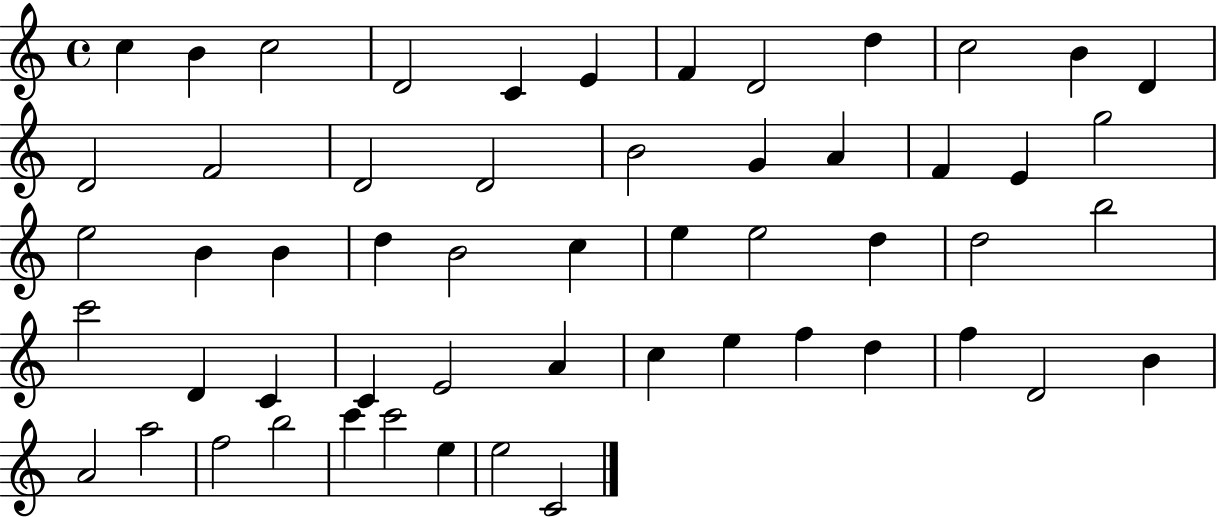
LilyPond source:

{
  \clef treble
  \time 4/4
  \defaultTimeSignature
  \key c \major
  c''4 b'4 c''2 | d'2 c'4 e'4 | f'4 d'2 d''4 | c''2 b'4 d'4 | \break d'2 f'2 | d'2 d'2 | b'2 g'4 a'4 | f'4 e'4 g''2 | \break e''2 b'4 b'4 | d''4 b'2 c''4 | e''4 e''2 d''4 | d''2 b''2 | \break c'''2 d'4 c'4 | c'4 e'2 a'4 | c''4 e''4 f''4 d''4 | f''4 d'2 b'4 | \break a'2 a''2 | f''2 b''2 | c'''4 c'''2 e''4 | e''2 c'2 | \break \bar "|."
}